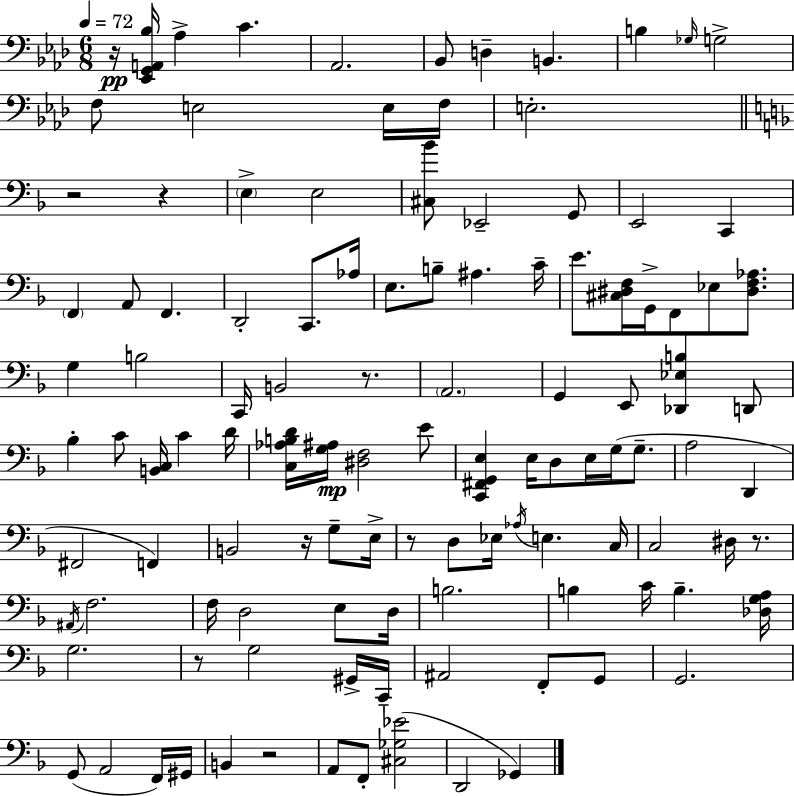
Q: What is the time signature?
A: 6/8